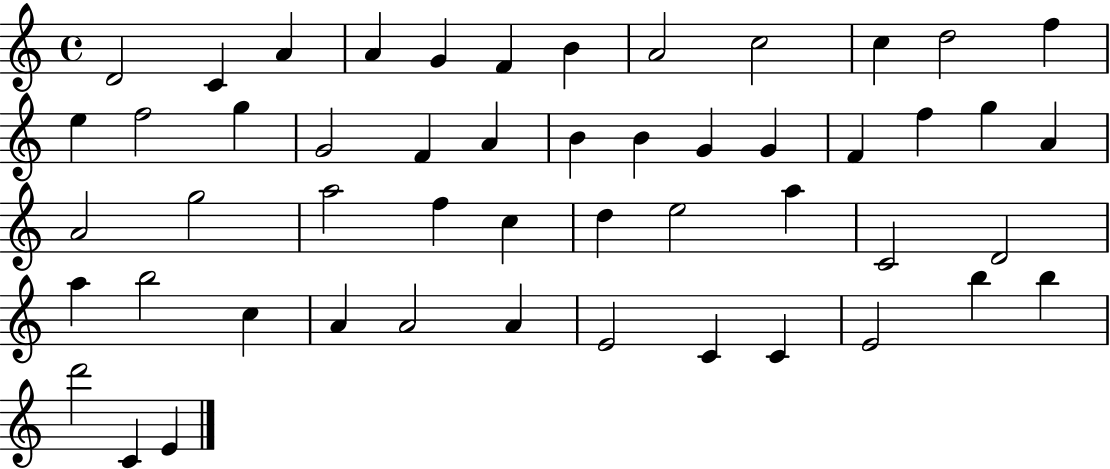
X:1
T:
M:C
L:1/8
K:C
D4 C2 A2 | A2 G2 F2 B2 | A4 c4 | c2 d4 f2 |
e2 f4 g2 | G4 F2 A2 | B2 B2 G2 G2 | F2 f2 g2 A2 |
A4 g4 | a4 f2 c2 | d2 e4 a2 | C4 D4 |
a2 b4 c2 | A2 A4 A2 | E4 C2 C2 | E4 b2 b2 |
d'4 C2 E2 |]